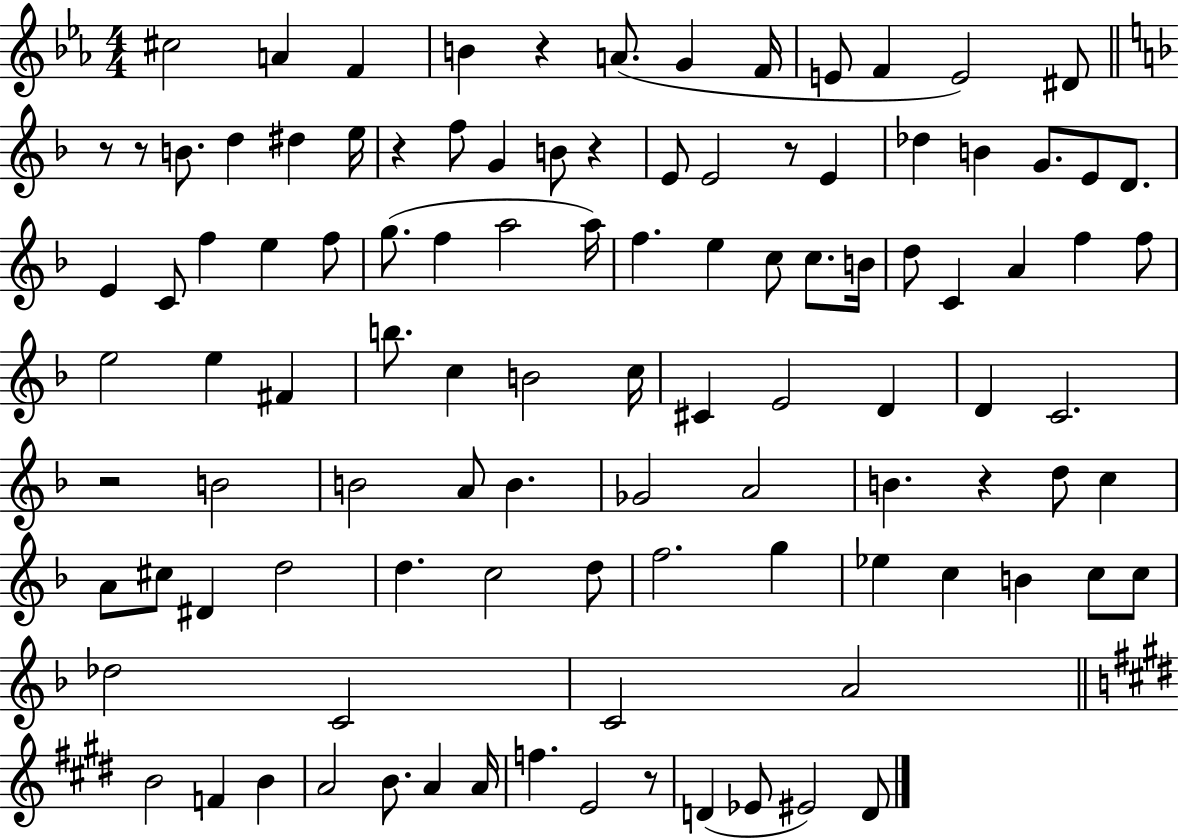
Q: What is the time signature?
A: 4/4